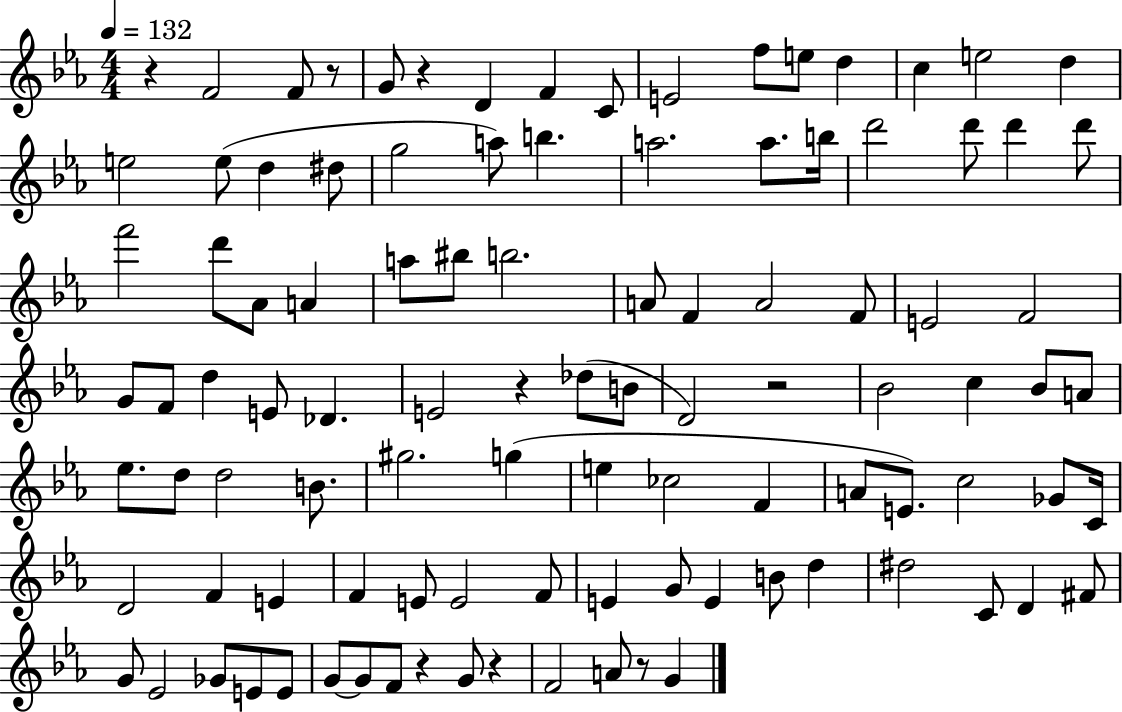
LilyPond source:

{
  \clef treble
  \numericTimeSignature
  \time 4/4
  \key ees \major
  \tempo 4 = 132
  r4 f'2 f'8 r8 | g'8 r4 d'4 f'4 c'8 | e'2 f''8 e''8 d''4 | c''4 e''2 d''4 | \break e''2 e''8( d''4 dis''8 | g''2 a''8) b''4. | a''2. a''8. b''16 | d'''2 d'''8 d'''4 d'''8 | \break f'''2 d'''8 aes'8 a'4 | a''8 bis''8 b''2. | a'8 f'4 a'2 f'8 | e'2 f'2 | \break g'8 f'8 d''4 e'8 des'4. | e'2 r4 des''8( b'8 | d'2) r2 | bes'2 c''4 bes'8 a'8 | \break ees''8. d''8 d''2 b'8. | gis''2. g''4( | e''4 ces''2 f'4 | a'8 e'8.) c''2 ges'8 c'16 | \break d'2 f'4 e'4 | f'4 e'8 e'2 f'8 | e'4 g'8 e'4 b'8 d''4 | dis''2 c'8 d'4 fis'8 | \break g'8 ees'2 ges'8 e'8 e'8 | g'8~ g'8 f'8 r4 g'8 r4 | f'2 a'8 r8 g'4 | \bar "|."
}